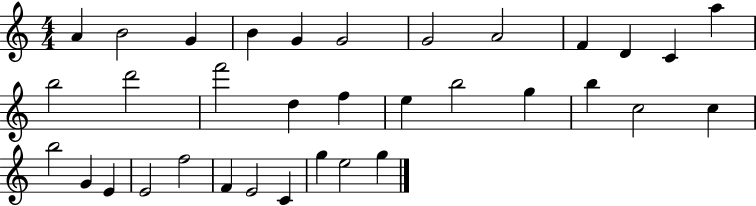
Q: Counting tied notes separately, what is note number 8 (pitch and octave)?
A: A4